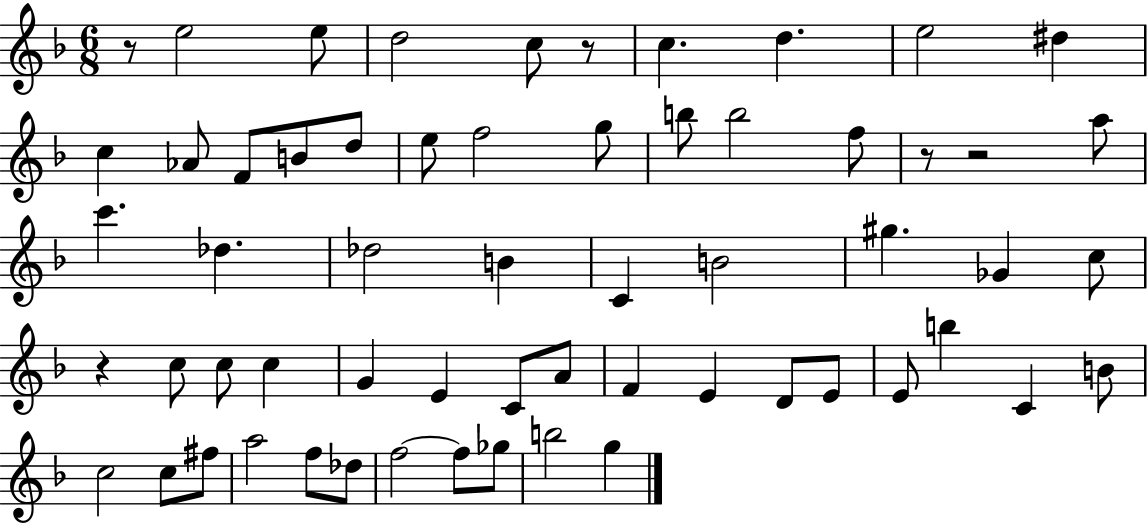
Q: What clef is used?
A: treble